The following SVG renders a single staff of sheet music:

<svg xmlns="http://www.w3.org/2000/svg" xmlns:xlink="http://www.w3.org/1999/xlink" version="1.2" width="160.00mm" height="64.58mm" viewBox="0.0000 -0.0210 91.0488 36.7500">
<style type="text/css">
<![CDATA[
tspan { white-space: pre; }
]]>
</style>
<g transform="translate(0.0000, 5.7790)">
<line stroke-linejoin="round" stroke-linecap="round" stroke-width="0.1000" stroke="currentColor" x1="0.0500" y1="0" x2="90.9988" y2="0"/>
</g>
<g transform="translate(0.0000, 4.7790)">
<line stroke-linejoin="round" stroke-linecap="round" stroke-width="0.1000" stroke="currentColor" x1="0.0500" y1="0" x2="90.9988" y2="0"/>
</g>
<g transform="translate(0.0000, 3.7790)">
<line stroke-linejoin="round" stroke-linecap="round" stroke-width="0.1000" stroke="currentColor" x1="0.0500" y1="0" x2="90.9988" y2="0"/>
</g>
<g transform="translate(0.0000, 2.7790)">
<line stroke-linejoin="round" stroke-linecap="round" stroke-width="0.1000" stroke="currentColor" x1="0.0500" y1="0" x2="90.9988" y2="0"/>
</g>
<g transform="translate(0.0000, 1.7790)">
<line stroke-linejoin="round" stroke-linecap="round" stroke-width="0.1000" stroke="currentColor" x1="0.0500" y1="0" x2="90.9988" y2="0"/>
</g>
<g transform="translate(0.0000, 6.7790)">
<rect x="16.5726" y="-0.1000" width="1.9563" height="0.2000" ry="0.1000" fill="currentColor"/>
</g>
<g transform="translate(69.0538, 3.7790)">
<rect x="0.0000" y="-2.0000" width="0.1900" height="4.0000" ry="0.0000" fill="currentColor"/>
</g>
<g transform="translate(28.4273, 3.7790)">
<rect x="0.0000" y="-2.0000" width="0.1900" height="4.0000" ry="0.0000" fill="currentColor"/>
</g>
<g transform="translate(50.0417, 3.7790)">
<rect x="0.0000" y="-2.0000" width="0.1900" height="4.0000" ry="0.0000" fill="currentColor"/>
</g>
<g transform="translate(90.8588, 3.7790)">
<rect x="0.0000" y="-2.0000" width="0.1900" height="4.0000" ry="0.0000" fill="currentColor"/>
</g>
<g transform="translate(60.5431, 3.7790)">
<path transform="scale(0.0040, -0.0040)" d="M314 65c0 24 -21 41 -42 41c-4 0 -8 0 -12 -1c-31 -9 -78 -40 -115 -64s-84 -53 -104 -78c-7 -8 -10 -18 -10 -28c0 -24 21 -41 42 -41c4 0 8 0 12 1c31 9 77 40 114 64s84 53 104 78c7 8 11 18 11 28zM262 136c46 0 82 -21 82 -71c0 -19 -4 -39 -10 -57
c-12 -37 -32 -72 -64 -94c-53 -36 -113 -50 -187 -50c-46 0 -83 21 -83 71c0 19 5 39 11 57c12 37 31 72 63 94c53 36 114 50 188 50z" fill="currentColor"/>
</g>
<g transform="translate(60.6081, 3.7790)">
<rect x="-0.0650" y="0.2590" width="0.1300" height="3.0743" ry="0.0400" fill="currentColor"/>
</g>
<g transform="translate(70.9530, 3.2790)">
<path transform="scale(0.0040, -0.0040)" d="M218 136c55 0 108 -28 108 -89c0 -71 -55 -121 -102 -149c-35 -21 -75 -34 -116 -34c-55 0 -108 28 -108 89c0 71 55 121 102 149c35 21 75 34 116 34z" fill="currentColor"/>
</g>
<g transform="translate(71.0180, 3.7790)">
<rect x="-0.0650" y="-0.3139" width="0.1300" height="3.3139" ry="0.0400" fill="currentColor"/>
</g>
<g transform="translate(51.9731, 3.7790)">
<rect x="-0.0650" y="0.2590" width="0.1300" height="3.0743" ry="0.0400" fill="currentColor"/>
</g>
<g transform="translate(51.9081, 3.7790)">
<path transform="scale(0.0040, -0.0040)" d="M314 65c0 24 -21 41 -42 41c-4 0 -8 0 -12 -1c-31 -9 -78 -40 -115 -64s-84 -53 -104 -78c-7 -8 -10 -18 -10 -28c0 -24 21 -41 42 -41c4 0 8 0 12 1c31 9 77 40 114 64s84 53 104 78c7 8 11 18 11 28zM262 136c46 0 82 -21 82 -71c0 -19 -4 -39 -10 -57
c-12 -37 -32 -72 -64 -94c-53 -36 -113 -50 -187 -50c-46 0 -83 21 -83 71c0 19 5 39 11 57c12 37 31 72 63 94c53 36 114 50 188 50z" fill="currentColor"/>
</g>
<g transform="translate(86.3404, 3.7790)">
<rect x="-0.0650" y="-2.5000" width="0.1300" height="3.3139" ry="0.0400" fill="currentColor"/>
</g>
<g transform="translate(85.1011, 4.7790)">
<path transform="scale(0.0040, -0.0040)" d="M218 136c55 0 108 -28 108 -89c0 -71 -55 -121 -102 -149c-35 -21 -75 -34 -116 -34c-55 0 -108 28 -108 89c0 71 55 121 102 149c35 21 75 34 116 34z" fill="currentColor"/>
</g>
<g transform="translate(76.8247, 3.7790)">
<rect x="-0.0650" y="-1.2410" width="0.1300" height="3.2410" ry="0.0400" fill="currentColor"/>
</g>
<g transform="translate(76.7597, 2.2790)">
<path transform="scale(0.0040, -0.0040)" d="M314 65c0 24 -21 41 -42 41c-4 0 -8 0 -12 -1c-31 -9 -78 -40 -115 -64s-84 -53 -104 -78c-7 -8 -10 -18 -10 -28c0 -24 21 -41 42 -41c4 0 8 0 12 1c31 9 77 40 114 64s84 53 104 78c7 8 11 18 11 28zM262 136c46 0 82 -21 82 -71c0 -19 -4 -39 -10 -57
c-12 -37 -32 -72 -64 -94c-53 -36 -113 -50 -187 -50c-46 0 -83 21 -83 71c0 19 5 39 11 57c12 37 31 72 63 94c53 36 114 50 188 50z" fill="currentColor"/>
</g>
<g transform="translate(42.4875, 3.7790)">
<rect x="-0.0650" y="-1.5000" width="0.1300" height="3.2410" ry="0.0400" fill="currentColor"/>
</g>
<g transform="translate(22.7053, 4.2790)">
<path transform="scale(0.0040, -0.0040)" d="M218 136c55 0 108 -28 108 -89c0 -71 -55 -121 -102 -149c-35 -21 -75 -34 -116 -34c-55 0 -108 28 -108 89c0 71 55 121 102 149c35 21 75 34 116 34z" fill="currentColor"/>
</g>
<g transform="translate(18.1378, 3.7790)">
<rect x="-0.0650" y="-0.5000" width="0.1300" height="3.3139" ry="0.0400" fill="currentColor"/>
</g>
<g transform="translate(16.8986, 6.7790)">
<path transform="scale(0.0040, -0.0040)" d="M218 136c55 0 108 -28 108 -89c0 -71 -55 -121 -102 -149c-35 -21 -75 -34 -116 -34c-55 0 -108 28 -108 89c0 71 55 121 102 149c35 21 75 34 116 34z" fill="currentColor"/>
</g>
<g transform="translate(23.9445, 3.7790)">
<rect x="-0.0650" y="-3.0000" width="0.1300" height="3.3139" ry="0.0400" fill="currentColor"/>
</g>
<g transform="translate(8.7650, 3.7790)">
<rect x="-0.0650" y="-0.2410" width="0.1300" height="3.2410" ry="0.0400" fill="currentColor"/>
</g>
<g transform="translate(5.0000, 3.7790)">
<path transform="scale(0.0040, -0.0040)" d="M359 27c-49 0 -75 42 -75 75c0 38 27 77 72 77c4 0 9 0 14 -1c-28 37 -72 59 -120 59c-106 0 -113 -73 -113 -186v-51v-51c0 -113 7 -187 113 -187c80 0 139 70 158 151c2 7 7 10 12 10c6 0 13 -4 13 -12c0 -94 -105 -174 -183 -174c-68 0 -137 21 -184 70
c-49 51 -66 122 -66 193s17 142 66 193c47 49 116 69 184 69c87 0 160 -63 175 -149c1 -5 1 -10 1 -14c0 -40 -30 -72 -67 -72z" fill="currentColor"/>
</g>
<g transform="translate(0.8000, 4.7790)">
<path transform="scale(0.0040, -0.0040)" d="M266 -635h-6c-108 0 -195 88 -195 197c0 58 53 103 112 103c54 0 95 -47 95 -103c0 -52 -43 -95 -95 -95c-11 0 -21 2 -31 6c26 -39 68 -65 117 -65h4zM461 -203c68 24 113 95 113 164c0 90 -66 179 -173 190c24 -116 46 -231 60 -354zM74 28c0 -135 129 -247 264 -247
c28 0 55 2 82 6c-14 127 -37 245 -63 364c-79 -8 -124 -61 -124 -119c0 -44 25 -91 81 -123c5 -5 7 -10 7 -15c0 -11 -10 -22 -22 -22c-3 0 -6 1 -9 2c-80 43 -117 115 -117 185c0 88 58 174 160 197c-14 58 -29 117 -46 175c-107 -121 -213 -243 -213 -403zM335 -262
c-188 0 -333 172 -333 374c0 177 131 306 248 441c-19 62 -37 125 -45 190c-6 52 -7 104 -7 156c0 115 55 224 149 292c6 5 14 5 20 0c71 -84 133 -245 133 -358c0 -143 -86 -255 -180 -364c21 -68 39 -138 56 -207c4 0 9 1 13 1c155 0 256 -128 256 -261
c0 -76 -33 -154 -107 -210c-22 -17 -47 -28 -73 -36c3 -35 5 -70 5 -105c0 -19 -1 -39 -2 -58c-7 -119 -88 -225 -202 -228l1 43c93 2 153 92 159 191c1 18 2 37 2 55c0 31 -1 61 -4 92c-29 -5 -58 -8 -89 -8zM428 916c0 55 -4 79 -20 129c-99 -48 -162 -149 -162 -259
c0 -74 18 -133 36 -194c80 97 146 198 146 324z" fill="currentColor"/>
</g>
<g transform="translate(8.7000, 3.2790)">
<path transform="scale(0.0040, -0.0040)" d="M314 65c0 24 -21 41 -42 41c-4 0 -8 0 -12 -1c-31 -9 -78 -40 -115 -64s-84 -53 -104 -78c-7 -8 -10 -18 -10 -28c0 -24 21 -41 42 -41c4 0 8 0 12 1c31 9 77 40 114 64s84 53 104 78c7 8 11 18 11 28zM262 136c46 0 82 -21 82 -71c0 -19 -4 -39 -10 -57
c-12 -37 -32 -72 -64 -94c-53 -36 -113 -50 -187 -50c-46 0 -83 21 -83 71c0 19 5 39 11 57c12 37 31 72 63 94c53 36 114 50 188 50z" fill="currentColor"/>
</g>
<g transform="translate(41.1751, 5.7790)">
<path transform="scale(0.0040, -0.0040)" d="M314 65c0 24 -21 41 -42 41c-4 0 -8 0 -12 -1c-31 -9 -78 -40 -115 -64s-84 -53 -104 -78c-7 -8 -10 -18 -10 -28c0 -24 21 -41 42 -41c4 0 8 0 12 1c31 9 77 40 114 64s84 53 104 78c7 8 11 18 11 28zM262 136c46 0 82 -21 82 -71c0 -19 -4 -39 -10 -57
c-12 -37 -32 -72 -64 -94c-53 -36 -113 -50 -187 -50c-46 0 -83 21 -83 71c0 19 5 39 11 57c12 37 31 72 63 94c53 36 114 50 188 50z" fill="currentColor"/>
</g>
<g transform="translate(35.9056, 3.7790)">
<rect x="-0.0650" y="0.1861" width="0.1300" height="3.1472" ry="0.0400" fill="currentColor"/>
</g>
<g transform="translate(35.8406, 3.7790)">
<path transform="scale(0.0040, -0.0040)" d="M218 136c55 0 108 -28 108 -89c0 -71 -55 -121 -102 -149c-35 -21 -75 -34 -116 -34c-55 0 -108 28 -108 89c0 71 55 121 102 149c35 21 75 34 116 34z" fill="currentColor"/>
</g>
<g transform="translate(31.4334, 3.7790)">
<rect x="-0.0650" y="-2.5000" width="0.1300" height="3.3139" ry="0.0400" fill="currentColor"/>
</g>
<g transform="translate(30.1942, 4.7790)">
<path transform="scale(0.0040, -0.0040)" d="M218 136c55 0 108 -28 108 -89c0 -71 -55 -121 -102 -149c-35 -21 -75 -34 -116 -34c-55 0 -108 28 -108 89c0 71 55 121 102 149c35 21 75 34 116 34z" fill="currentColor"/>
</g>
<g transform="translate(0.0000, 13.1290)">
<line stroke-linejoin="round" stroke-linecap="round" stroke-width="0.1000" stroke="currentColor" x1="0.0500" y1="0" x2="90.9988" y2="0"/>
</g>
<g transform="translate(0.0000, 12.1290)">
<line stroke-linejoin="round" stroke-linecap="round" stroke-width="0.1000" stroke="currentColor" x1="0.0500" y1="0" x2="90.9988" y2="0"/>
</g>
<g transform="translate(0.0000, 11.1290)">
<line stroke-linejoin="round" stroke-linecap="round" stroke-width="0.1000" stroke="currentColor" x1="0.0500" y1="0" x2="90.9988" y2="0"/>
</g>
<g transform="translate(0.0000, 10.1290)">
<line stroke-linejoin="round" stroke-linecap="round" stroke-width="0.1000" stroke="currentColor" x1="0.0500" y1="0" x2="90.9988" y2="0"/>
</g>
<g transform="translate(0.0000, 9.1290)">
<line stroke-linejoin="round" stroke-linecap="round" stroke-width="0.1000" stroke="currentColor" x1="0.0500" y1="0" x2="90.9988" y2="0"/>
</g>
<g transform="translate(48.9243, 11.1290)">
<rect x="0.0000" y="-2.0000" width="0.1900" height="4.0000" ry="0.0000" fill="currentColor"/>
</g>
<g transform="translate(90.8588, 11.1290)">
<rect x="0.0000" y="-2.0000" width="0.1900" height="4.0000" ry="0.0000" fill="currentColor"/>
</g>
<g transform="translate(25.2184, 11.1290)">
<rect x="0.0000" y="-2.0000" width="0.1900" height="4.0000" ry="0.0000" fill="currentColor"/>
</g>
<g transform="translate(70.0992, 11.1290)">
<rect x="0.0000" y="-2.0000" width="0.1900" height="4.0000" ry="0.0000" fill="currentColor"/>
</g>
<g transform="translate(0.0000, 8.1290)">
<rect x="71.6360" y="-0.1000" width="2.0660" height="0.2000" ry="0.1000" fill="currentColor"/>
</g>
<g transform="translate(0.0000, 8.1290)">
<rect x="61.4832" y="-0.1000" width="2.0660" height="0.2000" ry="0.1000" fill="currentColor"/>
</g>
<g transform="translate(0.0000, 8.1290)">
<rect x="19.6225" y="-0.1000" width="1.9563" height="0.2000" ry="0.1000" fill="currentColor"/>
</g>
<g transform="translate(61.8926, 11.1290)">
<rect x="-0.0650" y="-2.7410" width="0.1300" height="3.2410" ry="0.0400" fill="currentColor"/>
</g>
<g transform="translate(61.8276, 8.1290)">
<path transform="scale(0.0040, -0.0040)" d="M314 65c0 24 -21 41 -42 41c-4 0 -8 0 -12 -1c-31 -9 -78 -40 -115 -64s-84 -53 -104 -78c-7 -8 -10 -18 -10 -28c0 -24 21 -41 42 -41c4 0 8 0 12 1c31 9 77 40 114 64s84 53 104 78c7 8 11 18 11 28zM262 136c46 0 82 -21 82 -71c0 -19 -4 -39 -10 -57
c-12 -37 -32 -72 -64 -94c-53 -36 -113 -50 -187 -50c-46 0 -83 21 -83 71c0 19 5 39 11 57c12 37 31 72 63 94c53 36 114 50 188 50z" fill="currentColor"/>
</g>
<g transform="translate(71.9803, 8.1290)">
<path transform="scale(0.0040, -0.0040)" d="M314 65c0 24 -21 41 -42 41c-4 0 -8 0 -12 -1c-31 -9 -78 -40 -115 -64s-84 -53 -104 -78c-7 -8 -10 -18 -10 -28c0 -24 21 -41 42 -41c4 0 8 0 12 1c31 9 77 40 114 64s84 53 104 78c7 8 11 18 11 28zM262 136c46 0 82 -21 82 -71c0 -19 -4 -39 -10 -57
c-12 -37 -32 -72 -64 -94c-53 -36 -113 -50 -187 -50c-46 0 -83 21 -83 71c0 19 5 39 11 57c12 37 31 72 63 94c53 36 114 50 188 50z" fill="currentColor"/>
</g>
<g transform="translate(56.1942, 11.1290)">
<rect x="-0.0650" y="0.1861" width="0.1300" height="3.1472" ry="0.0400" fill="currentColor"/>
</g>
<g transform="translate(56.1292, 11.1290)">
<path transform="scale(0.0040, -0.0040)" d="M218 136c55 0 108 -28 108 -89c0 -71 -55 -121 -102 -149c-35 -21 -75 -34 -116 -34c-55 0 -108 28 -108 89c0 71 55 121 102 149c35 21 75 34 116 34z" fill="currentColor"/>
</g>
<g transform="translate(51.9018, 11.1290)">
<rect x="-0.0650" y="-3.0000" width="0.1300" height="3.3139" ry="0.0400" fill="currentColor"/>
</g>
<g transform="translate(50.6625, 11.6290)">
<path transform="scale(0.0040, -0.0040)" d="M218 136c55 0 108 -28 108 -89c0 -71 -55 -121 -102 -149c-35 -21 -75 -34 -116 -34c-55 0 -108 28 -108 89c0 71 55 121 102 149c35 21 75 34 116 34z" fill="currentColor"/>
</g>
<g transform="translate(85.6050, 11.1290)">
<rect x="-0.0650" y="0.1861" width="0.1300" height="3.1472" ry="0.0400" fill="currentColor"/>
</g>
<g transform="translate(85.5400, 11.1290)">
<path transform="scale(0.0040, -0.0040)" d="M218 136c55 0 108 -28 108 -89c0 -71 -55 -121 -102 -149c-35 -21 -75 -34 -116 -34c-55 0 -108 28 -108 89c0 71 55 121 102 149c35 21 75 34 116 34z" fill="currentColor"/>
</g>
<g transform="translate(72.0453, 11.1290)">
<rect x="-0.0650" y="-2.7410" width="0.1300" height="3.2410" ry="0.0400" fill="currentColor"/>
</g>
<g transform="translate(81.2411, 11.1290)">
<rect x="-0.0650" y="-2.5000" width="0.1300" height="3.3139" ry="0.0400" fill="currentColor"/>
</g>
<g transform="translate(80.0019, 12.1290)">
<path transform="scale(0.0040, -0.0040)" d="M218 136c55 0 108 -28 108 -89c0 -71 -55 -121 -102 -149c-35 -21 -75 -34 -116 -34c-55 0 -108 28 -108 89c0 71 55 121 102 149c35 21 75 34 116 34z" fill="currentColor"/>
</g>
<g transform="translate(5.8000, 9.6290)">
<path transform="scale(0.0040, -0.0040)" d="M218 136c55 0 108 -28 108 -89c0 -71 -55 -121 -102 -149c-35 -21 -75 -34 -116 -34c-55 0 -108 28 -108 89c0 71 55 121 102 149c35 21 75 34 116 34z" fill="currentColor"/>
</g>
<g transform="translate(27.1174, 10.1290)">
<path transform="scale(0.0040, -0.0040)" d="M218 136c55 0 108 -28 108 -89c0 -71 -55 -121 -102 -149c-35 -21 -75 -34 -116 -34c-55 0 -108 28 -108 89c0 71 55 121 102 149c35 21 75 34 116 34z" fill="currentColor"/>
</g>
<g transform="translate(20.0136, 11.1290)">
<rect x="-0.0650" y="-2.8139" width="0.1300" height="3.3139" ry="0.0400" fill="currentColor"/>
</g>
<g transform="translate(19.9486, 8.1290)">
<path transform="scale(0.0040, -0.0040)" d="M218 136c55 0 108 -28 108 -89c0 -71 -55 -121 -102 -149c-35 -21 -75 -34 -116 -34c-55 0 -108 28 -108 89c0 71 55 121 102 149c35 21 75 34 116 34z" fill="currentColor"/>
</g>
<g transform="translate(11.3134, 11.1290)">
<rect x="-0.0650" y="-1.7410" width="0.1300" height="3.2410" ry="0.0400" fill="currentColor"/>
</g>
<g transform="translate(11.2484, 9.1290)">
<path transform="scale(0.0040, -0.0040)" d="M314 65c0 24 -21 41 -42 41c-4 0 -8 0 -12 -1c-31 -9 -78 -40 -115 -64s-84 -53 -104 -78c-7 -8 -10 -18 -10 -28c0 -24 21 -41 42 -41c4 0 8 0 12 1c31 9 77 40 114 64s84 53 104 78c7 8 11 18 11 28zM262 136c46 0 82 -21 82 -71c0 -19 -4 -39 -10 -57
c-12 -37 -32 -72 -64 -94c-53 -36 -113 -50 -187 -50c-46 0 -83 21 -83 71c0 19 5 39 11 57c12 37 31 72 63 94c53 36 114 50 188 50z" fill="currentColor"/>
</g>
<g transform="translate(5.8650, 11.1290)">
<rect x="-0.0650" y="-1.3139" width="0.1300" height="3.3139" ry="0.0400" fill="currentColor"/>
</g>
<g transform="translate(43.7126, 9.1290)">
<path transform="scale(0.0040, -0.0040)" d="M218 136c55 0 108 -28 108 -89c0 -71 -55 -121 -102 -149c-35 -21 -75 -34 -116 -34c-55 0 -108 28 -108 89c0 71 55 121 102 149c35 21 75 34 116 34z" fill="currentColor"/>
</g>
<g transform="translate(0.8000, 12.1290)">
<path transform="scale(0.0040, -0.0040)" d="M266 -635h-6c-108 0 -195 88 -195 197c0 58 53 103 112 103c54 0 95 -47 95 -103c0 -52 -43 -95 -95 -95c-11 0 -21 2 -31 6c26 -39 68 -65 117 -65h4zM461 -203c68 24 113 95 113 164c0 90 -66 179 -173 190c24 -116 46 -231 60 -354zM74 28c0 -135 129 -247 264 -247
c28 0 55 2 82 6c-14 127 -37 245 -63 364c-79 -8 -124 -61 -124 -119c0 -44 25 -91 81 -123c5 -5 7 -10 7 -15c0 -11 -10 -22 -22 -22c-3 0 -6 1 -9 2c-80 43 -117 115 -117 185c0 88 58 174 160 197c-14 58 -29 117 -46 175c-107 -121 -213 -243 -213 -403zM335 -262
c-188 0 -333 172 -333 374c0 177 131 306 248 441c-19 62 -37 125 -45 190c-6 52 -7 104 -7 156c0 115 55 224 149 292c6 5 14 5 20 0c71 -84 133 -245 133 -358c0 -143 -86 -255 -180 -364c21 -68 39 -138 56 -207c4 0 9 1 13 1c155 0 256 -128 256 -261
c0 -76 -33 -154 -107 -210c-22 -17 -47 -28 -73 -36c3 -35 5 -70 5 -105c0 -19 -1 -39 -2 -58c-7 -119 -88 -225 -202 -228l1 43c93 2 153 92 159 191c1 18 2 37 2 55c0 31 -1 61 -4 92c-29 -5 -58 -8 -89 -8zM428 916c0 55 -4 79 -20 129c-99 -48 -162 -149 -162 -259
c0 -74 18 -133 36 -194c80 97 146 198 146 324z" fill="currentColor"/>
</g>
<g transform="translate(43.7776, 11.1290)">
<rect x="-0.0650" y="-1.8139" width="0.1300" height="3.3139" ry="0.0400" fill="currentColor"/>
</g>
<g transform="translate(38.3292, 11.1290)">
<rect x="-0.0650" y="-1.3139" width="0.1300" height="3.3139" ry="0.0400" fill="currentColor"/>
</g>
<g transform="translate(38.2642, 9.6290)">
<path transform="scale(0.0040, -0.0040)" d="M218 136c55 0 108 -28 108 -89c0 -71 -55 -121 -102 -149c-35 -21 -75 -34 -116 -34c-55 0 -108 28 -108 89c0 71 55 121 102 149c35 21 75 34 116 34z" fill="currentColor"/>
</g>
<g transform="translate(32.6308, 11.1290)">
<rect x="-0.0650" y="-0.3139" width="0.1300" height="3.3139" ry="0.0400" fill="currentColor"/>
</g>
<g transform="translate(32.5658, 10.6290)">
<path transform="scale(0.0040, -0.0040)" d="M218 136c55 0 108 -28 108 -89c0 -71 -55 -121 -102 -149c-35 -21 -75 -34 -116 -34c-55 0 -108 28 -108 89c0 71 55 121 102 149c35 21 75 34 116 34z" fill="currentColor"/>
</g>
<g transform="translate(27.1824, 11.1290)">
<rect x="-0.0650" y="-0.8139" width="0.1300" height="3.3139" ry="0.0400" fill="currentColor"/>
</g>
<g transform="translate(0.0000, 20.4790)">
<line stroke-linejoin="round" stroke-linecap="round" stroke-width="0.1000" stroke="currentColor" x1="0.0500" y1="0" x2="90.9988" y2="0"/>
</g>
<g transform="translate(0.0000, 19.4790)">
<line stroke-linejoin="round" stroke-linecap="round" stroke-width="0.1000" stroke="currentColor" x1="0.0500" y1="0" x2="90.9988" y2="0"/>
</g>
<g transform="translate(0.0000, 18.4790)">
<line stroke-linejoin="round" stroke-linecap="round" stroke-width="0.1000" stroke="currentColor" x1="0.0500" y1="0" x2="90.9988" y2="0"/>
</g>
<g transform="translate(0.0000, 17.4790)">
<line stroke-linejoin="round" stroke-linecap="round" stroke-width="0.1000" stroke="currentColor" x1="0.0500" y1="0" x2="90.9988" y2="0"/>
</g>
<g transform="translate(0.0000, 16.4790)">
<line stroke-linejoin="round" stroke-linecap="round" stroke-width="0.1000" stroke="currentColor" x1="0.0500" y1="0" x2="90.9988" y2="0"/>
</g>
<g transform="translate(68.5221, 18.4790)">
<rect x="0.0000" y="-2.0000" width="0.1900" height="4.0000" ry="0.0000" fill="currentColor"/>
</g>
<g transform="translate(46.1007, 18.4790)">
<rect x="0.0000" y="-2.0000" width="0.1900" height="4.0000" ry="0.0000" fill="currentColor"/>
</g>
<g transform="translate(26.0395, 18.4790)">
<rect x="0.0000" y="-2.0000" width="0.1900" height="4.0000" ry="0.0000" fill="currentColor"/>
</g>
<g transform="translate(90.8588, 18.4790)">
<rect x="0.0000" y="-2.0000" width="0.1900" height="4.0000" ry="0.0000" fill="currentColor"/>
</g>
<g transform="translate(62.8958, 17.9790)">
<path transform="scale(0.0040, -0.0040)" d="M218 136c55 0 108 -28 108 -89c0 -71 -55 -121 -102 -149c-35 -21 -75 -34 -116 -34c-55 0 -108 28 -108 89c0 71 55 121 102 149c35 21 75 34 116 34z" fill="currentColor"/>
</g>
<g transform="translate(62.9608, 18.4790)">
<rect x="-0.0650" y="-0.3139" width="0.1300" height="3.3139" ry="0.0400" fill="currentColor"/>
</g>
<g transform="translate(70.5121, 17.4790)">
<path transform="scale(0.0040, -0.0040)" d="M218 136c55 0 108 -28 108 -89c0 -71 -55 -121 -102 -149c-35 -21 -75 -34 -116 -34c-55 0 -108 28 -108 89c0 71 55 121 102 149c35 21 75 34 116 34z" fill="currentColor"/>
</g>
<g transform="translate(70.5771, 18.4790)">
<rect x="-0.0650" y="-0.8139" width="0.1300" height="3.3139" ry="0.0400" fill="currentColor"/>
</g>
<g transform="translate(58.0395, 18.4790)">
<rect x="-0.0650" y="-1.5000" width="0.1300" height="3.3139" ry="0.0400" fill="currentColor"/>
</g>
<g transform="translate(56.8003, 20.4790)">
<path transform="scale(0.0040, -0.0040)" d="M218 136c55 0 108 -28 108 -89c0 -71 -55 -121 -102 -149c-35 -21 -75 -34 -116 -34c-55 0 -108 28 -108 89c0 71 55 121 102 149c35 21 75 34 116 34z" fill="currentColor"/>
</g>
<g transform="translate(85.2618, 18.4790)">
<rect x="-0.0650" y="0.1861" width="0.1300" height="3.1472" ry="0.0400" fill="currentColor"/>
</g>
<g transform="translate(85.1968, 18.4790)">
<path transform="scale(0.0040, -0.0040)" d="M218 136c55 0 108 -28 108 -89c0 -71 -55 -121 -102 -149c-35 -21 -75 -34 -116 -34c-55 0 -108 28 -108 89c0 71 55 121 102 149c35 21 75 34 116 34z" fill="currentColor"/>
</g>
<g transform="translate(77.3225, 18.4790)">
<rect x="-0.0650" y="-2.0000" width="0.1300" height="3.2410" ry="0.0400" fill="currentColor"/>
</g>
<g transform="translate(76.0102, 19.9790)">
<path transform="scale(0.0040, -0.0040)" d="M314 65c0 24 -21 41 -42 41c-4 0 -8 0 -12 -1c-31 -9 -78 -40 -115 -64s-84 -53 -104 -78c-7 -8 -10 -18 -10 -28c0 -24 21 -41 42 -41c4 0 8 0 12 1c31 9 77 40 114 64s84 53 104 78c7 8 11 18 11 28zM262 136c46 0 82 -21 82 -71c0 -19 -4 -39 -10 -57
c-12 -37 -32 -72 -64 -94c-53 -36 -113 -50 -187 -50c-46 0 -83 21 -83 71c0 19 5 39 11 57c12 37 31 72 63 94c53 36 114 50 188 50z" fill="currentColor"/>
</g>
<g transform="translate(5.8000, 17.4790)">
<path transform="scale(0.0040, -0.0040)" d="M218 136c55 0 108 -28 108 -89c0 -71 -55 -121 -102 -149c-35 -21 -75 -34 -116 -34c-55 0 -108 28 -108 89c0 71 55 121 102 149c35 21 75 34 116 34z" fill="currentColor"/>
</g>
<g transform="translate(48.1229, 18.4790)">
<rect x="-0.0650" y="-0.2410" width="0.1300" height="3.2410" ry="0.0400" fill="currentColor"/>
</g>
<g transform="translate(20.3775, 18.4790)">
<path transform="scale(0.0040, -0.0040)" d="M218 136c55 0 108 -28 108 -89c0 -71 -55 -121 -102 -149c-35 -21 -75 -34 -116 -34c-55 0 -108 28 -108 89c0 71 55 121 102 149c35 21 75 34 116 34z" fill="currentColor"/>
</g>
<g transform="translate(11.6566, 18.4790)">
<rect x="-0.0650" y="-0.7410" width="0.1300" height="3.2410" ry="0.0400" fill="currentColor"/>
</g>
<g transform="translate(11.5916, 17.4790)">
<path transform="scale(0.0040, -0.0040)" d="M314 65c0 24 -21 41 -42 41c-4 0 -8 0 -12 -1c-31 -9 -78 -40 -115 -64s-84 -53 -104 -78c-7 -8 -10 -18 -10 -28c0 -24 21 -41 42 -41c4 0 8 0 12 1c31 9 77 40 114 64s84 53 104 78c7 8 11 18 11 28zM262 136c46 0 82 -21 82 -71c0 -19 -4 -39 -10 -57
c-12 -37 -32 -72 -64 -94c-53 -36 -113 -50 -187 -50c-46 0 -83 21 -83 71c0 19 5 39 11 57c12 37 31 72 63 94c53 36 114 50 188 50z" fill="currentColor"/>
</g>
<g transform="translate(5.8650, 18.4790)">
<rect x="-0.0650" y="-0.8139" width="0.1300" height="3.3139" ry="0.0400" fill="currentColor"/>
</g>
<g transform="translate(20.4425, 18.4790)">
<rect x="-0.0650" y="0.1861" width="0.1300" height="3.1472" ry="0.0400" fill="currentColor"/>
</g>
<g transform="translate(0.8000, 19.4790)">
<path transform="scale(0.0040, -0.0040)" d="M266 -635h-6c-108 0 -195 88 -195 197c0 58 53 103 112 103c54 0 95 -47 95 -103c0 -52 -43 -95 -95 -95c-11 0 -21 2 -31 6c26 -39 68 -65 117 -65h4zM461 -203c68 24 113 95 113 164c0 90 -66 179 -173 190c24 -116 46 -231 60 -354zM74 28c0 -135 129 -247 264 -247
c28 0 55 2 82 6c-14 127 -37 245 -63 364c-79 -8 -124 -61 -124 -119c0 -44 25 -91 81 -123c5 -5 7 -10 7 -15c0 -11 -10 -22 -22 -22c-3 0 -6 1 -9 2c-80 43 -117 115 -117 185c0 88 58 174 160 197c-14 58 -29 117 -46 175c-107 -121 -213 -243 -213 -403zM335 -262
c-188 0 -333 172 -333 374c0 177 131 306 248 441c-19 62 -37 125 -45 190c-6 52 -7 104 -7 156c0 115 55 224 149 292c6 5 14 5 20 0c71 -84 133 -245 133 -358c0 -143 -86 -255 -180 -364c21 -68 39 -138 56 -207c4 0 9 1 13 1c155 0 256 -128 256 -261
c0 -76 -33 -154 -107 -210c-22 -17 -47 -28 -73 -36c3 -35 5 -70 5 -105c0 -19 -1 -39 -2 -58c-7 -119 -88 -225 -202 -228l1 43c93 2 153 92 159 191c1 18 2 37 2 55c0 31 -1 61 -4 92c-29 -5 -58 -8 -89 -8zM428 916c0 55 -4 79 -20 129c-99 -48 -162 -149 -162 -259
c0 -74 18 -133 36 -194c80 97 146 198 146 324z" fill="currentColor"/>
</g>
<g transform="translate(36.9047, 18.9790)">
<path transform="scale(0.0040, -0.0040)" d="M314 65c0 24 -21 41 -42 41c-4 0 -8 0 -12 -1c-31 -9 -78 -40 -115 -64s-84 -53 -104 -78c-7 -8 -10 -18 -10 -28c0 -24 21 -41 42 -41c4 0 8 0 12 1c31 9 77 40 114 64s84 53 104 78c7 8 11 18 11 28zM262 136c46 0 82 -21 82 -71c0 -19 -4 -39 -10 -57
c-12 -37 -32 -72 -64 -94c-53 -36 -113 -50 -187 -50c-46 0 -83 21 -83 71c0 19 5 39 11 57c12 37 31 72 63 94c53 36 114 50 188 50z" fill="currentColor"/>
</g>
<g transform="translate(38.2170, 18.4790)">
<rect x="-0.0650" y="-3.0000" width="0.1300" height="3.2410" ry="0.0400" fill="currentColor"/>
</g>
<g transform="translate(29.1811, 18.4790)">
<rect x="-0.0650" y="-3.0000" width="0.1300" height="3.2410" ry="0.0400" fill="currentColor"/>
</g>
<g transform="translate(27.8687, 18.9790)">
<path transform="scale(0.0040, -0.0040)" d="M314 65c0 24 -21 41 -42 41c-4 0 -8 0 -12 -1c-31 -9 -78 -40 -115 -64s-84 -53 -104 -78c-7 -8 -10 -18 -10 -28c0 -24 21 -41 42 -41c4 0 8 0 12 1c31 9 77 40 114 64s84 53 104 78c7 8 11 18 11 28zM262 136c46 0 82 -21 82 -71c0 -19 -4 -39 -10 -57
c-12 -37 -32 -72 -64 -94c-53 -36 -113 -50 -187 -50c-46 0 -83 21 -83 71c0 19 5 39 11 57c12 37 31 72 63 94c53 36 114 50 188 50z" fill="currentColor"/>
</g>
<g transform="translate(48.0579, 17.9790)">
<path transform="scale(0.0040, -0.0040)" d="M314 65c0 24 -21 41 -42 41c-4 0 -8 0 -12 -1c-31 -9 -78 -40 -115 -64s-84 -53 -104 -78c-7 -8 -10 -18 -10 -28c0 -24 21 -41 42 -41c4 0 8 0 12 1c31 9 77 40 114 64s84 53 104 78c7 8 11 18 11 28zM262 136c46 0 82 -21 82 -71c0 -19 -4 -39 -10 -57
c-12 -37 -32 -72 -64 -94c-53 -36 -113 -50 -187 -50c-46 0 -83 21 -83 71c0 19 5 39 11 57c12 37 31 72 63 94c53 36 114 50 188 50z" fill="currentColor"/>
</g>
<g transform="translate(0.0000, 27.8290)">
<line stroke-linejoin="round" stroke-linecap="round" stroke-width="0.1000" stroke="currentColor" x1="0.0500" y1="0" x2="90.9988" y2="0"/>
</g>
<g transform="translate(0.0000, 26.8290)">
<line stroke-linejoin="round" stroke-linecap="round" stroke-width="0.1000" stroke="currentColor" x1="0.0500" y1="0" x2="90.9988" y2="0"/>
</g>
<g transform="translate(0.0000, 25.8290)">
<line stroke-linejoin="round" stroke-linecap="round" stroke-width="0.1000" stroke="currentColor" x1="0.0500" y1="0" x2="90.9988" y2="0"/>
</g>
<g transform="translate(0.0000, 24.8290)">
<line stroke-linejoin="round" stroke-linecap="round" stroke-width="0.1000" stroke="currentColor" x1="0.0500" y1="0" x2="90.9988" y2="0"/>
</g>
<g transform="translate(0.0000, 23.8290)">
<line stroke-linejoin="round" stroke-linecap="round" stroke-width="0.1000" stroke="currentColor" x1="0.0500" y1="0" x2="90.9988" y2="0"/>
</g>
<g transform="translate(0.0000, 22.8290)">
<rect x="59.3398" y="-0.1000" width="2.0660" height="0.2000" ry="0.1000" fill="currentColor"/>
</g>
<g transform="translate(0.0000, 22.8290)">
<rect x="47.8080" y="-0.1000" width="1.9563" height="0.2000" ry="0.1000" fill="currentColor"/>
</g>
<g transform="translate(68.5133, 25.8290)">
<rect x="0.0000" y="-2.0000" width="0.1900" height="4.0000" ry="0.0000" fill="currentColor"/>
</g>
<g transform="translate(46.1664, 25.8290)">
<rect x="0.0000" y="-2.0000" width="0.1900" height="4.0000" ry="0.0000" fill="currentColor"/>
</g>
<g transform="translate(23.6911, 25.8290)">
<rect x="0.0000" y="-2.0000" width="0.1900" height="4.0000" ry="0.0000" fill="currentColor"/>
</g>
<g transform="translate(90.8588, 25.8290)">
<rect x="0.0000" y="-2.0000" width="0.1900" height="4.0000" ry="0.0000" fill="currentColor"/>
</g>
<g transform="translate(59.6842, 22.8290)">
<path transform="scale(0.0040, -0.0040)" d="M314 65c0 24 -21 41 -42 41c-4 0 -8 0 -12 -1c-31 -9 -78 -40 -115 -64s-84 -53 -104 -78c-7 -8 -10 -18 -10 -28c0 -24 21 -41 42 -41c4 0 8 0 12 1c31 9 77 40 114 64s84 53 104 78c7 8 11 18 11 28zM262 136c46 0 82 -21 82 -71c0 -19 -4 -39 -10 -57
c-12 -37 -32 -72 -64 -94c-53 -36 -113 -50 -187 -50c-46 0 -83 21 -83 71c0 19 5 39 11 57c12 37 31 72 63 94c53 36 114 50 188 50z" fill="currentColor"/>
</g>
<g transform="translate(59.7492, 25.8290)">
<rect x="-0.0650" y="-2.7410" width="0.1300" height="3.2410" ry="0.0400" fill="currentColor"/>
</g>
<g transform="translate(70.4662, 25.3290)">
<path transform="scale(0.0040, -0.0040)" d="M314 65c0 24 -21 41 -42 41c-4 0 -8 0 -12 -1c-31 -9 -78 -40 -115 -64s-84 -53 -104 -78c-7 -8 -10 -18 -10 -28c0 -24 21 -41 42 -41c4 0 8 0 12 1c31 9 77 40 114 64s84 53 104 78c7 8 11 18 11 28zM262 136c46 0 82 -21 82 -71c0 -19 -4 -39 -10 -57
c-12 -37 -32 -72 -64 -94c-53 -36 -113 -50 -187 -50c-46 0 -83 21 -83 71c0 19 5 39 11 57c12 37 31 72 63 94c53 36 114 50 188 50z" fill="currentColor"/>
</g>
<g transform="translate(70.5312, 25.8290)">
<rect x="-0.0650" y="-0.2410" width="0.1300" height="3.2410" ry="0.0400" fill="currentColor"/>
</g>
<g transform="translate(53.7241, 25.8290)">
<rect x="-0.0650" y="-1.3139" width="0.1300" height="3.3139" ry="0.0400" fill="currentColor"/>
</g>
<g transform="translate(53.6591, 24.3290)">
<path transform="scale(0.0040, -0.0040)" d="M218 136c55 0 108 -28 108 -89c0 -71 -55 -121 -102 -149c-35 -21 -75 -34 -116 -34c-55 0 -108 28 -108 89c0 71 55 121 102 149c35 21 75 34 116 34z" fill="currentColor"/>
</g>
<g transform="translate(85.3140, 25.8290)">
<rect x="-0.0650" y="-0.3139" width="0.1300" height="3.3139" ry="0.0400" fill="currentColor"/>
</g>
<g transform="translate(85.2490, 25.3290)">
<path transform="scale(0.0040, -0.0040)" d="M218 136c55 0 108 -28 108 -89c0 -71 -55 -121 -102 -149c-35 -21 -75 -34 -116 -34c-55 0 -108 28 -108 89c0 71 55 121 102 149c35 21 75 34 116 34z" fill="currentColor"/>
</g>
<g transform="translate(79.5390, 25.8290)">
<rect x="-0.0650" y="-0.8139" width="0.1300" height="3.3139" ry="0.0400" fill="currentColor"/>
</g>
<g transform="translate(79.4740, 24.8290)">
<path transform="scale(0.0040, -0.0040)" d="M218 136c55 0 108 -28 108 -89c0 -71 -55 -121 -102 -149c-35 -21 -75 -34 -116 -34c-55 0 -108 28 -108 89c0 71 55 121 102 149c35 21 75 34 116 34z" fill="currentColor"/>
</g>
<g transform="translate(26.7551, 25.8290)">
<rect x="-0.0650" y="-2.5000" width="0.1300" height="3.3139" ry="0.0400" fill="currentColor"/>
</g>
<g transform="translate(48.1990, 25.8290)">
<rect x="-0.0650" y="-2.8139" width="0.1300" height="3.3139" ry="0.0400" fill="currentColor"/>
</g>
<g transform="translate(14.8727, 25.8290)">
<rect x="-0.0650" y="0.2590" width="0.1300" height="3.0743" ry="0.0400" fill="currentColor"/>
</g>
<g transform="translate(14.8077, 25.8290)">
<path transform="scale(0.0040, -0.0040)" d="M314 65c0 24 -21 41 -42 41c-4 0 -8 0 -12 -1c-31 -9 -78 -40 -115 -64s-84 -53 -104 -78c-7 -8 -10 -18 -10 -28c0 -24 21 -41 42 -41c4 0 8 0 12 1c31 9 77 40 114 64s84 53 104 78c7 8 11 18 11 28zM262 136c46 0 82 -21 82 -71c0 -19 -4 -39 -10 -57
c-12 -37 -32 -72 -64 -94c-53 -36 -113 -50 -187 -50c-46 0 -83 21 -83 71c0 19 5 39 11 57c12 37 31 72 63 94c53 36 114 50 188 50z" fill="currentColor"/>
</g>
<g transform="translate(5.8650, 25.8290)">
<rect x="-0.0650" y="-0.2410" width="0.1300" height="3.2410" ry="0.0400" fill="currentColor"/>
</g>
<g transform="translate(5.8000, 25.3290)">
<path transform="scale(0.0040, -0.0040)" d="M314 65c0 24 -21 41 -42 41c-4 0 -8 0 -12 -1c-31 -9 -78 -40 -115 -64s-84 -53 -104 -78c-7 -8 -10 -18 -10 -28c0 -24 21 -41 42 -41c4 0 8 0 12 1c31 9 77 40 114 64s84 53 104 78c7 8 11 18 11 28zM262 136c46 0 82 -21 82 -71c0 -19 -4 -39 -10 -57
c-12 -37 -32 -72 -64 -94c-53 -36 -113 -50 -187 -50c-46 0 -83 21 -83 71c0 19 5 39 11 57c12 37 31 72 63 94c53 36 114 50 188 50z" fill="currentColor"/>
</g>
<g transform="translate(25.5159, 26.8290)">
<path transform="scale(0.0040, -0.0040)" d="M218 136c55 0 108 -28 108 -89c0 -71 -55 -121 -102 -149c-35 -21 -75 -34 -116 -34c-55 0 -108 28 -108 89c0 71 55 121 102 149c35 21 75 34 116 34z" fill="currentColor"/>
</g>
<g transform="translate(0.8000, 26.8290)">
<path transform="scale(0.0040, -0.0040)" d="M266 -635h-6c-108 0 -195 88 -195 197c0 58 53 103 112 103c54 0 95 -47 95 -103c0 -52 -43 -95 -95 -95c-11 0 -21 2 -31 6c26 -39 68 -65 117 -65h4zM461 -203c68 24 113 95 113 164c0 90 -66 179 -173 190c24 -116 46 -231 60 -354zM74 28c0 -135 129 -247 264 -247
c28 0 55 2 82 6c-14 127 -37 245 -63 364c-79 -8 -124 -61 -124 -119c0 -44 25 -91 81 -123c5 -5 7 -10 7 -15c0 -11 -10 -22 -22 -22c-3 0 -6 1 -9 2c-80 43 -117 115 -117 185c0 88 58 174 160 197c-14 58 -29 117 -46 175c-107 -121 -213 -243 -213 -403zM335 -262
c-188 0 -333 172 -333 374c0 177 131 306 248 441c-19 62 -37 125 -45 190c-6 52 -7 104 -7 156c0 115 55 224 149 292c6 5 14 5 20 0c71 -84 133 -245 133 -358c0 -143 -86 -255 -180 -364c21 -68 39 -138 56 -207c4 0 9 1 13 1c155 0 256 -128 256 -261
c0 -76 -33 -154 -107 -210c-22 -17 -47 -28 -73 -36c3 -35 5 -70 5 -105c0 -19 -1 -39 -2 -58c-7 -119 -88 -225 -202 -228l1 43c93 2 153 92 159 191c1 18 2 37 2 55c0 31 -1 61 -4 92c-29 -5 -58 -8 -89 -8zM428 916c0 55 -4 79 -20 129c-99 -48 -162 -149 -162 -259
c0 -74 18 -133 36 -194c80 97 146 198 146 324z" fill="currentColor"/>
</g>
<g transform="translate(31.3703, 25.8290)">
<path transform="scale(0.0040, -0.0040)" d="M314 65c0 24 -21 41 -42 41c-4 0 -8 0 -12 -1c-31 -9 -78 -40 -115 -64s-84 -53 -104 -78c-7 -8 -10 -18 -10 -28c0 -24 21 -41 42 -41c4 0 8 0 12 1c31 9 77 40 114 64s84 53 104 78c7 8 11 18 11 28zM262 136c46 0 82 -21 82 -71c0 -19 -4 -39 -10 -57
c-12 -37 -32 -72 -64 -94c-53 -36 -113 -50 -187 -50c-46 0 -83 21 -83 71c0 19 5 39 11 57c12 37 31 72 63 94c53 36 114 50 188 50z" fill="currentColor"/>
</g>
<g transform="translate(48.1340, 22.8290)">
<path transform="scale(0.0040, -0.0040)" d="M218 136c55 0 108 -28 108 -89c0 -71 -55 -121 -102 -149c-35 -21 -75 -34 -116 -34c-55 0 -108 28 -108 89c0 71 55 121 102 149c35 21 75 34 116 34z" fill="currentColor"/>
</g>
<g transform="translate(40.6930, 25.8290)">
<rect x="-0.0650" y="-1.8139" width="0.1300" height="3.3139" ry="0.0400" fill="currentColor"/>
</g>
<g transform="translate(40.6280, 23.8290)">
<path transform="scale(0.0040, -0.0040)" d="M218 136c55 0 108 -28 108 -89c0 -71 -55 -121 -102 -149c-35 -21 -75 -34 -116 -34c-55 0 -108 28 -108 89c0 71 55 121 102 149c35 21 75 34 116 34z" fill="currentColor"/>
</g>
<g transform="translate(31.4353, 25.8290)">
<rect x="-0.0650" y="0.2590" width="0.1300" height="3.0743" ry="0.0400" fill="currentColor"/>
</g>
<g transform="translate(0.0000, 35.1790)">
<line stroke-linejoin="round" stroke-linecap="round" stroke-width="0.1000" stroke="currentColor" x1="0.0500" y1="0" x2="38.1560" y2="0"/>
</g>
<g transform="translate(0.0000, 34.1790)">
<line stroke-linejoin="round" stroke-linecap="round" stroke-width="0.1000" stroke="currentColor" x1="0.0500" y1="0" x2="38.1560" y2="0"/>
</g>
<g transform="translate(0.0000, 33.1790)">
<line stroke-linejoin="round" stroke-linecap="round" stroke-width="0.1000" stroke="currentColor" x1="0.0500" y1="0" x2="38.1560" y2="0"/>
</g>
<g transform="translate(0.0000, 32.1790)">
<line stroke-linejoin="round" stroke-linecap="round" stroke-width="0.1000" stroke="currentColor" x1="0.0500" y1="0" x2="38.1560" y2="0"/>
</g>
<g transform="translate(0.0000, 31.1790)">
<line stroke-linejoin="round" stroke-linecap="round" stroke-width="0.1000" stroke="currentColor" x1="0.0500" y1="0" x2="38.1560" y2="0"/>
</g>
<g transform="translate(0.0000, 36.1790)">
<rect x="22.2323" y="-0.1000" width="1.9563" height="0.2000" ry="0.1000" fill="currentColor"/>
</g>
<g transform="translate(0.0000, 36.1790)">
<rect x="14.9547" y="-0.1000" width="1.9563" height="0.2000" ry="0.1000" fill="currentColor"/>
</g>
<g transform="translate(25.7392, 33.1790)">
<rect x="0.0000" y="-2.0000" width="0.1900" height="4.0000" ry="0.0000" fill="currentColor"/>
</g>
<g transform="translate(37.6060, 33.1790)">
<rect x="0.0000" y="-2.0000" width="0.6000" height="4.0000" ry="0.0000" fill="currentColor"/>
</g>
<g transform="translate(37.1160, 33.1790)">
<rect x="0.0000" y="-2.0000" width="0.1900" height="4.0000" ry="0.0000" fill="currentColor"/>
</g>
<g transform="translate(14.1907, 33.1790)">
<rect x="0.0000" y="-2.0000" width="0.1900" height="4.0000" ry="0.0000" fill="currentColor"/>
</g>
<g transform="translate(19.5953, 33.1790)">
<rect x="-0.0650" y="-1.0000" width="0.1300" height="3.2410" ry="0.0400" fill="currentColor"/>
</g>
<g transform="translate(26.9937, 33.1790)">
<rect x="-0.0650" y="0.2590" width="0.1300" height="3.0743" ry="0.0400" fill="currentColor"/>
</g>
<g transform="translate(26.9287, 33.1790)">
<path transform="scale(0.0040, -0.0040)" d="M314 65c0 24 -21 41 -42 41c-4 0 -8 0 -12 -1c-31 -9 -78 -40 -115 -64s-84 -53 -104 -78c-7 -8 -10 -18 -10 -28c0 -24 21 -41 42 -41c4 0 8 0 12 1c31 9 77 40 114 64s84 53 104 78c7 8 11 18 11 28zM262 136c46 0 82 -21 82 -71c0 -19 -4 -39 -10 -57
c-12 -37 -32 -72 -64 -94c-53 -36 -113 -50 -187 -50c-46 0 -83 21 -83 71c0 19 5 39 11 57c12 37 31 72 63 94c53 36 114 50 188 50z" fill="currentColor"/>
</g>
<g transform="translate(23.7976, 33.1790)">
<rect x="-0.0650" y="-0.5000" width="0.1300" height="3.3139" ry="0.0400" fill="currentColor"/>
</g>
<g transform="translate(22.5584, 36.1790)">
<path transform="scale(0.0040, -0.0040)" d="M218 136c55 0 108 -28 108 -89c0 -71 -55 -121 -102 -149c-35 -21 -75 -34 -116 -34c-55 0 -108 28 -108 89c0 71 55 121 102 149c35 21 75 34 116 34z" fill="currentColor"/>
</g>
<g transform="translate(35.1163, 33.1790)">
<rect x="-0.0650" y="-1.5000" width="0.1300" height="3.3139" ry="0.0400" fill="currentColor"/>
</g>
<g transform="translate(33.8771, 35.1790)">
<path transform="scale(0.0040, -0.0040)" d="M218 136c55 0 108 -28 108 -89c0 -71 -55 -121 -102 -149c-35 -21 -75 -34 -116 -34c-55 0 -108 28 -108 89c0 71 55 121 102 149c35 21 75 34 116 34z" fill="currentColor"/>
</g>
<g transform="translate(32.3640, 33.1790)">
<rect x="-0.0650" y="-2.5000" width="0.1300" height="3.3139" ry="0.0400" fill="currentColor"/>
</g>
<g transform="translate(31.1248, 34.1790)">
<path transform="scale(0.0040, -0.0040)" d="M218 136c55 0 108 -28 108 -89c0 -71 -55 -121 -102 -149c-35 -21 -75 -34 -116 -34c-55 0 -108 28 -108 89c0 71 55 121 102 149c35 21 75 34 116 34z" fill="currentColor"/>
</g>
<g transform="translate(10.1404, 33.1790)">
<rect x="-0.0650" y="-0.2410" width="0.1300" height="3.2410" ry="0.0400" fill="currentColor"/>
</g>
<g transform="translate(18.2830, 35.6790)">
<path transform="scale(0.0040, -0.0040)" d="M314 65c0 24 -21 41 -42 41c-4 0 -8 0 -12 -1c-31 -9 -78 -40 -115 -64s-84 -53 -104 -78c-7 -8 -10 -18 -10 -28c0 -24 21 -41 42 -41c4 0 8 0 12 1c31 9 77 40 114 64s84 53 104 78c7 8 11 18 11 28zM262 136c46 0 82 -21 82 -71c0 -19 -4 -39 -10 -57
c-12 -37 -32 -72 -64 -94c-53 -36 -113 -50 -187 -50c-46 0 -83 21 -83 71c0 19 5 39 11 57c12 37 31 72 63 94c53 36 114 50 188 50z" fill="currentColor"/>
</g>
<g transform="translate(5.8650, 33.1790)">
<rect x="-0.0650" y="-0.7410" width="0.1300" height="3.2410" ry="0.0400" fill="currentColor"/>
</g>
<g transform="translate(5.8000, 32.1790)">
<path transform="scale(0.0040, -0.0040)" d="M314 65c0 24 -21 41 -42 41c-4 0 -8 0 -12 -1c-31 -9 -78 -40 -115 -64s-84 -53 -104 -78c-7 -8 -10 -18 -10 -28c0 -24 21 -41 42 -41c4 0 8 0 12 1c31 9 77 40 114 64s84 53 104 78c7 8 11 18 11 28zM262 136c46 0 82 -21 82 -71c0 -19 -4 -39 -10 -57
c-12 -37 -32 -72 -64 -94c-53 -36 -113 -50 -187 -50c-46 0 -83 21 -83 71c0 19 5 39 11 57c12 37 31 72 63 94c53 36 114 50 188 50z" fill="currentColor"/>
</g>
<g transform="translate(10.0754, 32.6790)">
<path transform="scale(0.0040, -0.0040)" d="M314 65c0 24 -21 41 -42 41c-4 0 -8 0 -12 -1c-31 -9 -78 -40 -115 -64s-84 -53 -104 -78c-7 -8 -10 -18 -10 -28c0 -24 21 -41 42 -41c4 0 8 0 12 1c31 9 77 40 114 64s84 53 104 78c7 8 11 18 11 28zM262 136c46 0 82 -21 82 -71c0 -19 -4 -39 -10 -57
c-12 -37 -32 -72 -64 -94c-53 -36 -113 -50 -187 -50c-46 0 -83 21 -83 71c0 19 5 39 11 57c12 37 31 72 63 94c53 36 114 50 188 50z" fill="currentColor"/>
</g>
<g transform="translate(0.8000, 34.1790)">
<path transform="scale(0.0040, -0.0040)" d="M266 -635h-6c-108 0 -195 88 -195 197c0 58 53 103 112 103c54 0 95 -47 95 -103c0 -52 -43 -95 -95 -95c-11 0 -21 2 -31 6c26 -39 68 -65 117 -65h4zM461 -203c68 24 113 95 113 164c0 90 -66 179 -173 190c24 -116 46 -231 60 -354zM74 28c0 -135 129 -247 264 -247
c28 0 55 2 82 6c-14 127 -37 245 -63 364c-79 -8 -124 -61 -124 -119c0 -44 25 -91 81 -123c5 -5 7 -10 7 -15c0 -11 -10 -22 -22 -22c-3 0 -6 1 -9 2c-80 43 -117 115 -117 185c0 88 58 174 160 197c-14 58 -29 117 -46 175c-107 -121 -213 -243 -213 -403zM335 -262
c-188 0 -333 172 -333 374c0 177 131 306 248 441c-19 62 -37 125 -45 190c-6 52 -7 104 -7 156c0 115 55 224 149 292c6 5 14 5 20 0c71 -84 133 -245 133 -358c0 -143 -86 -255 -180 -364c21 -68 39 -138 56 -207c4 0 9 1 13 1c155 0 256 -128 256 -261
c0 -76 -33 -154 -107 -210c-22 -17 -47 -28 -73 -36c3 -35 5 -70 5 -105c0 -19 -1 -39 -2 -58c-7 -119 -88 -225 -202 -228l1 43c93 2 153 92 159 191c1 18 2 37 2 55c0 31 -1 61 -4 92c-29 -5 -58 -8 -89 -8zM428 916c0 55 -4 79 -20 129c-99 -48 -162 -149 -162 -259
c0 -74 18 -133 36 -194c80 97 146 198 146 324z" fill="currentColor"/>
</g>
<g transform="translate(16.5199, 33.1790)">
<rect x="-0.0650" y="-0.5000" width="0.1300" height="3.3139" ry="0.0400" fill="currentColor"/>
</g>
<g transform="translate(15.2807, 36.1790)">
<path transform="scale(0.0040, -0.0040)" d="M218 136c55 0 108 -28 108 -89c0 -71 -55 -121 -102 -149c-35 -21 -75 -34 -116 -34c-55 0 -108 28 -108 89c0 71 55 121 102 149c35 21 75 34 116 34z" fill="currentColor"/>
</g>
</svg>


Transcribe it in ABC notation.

X:1
T:
M:C
L:1/8
K:C
c4 C2 A2 | G2 B2 E4 | B4 B4 | c2 e4 G2 |
e2 f4 a2 | d2 c2 e2 f2 | A2 B2 a4 | a4 G2 B2 |
d2 d4 B2 | A4 A4 | c4 E2 c2 | d2 F4 B2 |
c4 B4 | G2 B4 f2 | a2 e2 a4 | c4 d2 c2 |
d4 c4 | C2 D4 C2 | B4 G2 E2 |]